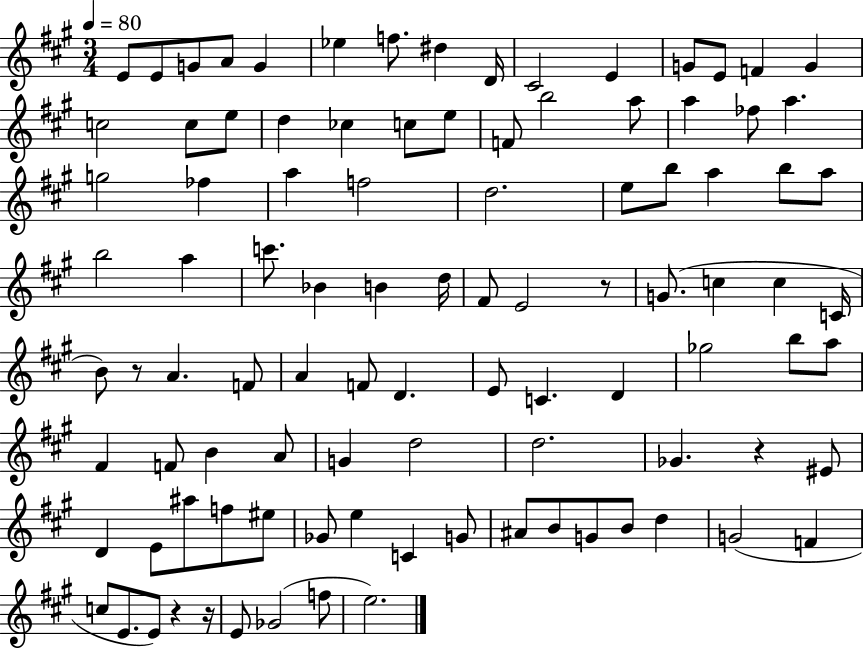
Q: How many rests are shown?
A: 5